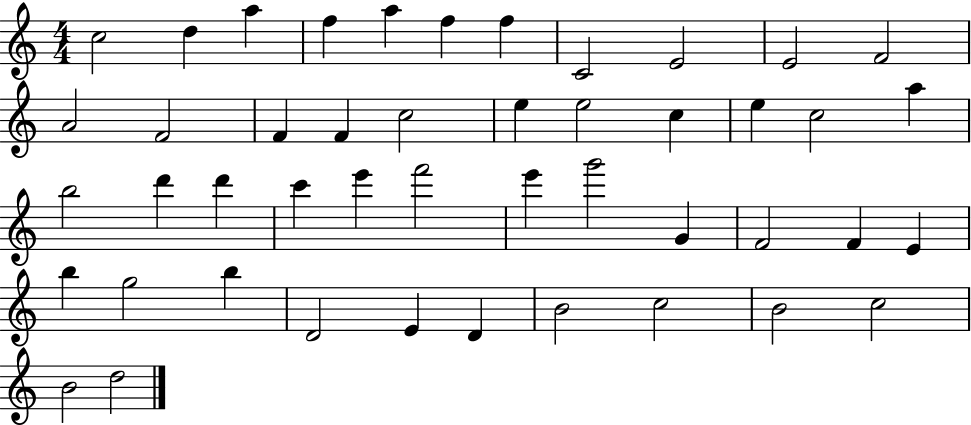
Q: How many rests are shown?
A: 0